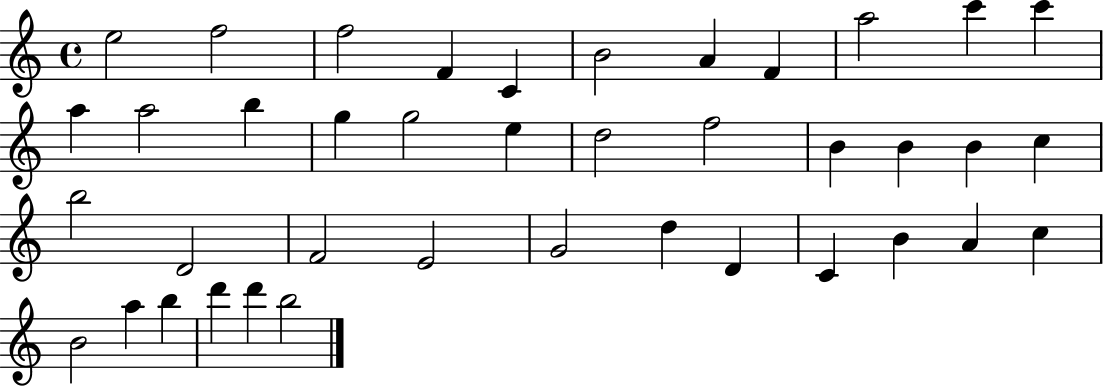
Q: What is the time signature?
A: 4/4